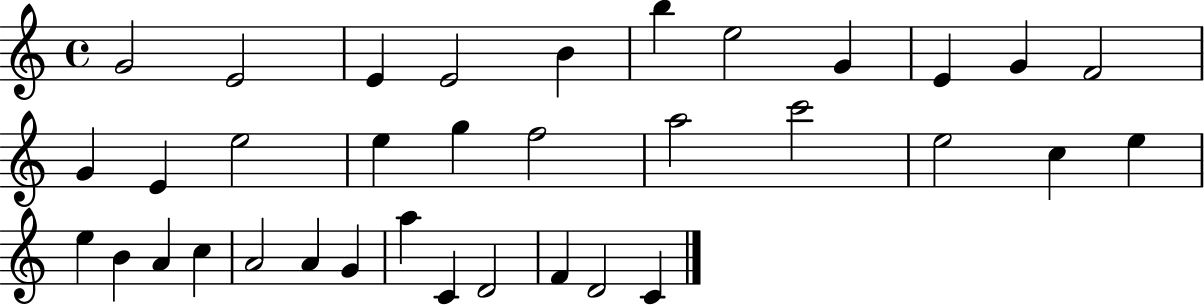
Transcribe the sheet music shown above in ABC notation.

X:1
T:
M:C
L:1/8
K:C
G4 E4 | E2 E4 B2 | b2 e4 G2 | E2 G2 F4 |
G2 E2 e4 | e2 g2 f4 | a4 c'4 | e4 c2 e2 |
e2 B2 A2 c2 | A4 A2 G2 | a2 C2 D4 | F2 D4 C2 |]